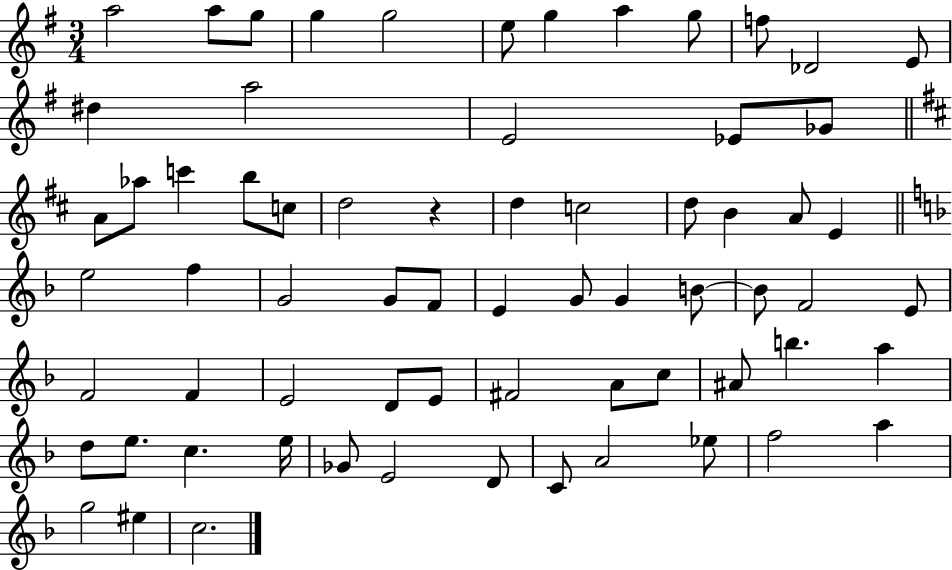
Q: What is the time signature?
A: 3/4